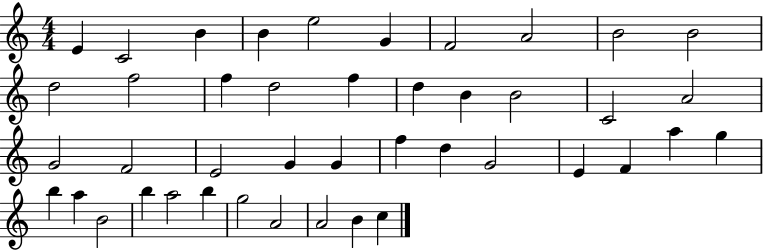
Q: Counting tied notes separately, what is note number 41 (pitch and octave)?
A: A4